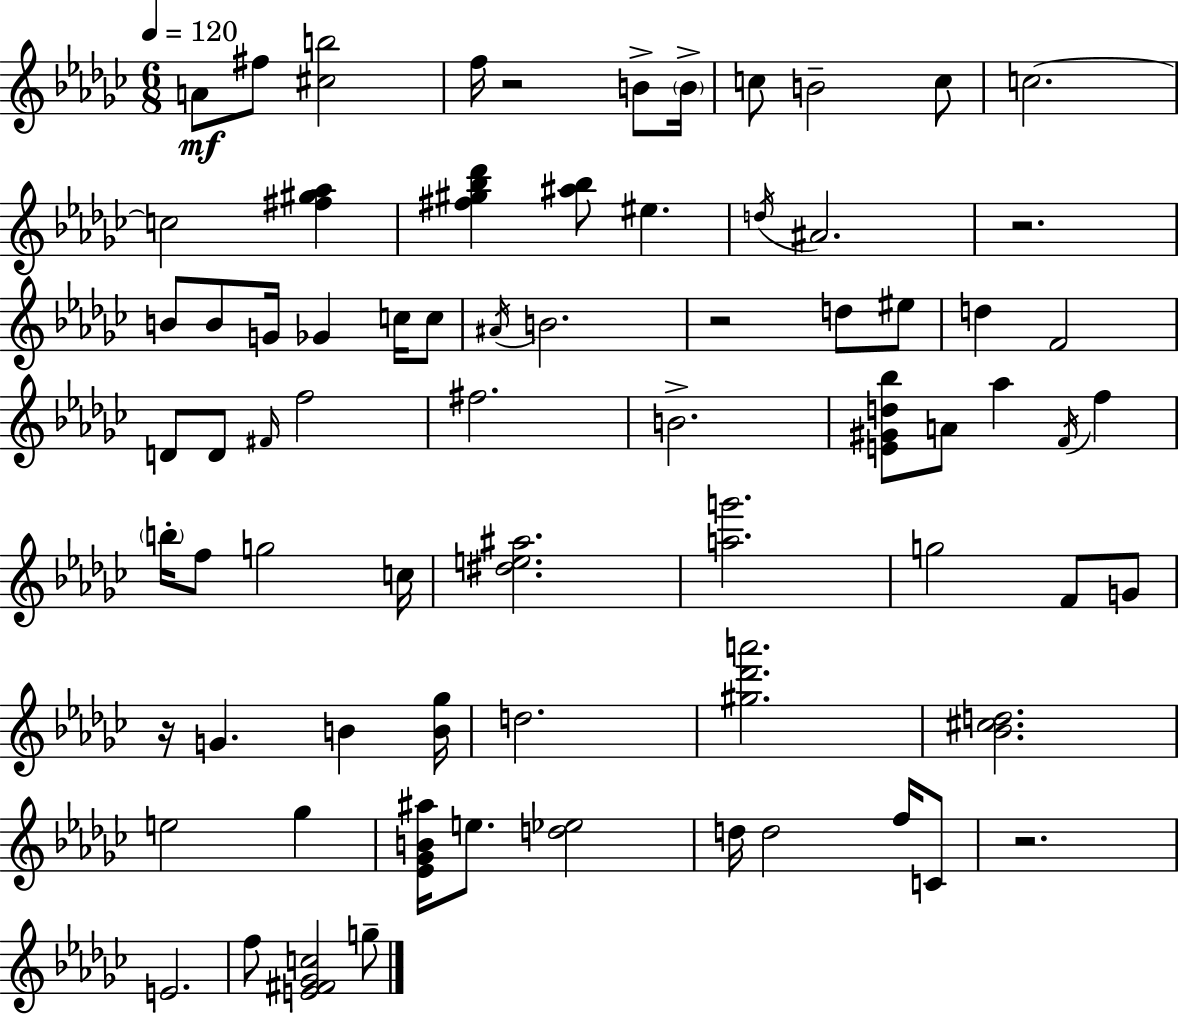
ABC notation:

X:1
T:
M:6/8
L:1/8
Q:1/4=120
K:Ebm
!mf!=A ^f [^c=b]4 | f/2 z4 !accent!=B !accent!=B/2 | =c !tenuto!=B4 =c | =c6- |
=c4 [^f^ga]2 | [^f^gbd']2 [^ab] ^e3 | {/=d/2} ^A6 | z6 |
=B =B =G/2 _G2 =c/2 =c | {/^A/2} =B6 | z4 =d ^e | =d2 F4 |
=D =D {^F/2} =f4 | ^f6 | !accent!=B6 | [=E^G=db] =A _a2 {/F/2} f2 |
.=b/2 f =g4 =c/2 | [^d=e^a]6 | [=a=g']6 | =g4 F =G |
z/2 =G3 =B2 [=B_g]/2 | =d6 | [^gd'=a']6 | [B^c=d]6 |
=e4 g2 | [EG=B^a]/2 =e3/2 [=d_e]4 | =d/2 =d4 f/2 =C | z6 |
=E6 | f [=E^FG=c]4 !tenuto!=g |]